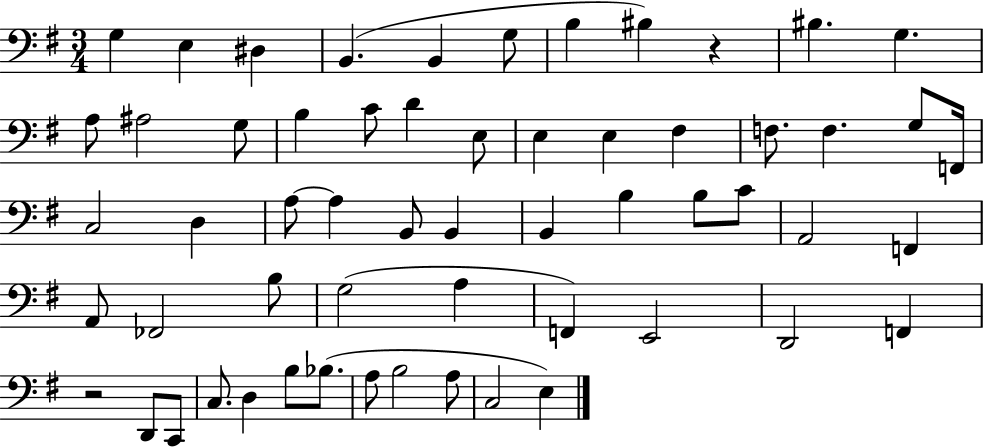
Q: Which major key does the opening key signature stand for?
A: G major